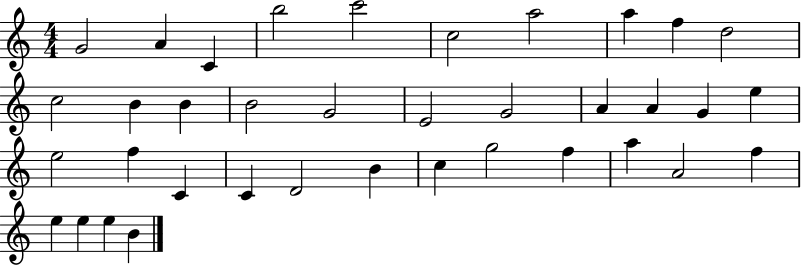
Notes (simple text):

G4/h A4/q C4/q B5/h C6/h C5/h A5/h A5/q F5/q D5/h C5/h B4/q B4/q B4/h G4/h E4/h G4/h A4/q A4/q G4/q E5/q E5/h F5/q C4/q C4/q D4/h B4/q C5/q G5/h F5/q A5/q A4/h F5/q E5/q E5/q E5/q B4/q